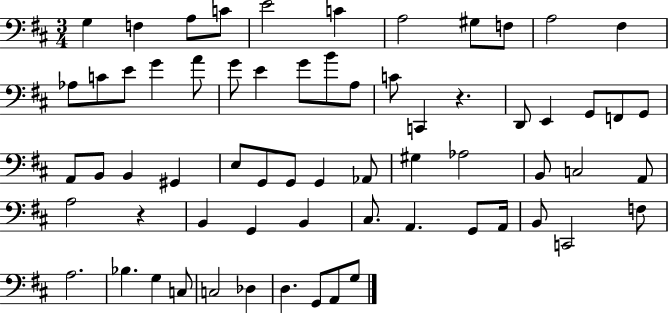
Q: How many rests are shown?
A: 2